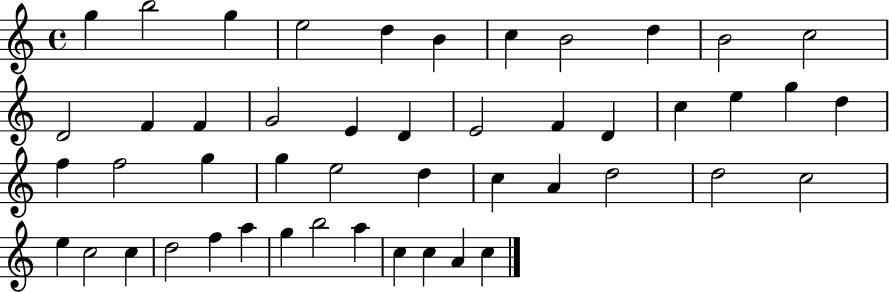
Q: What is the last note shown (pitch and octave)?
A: C5